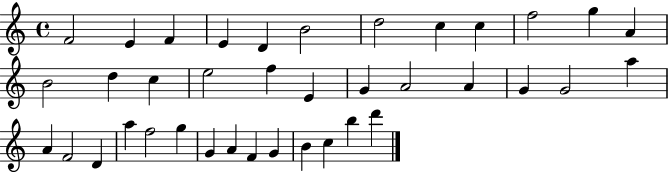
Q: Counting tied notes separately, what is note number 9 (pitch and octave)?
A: C5